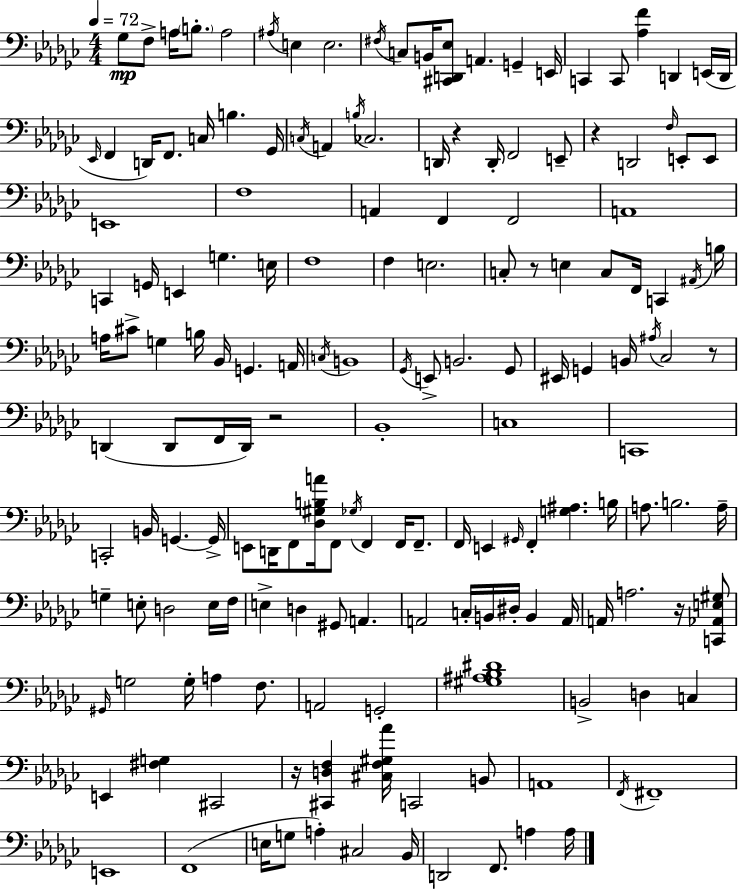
{
  \clef bass
  \numericTimeSignature
  \time 4/4
  \key ees \minor
  \tempo 4 = 72
  ges8\mp f8-> a16 \parenthesize b8.-. a2 | \acciaccatura { ais16 } e4 e2. | \acciaccatura { fis16 } c8 b,16 <cis, d, ees>8 a,4. g,4-- e,16 | c,4 c,8 <aes f'>4 d,4 e,16( d,16 | \break \grace { ees,16 } f,4 d,16) f,8. c16 b4. ges,16 | \acciaccatura { c16 } a,4 \acciaccatura { b16 } ces2. | d,16 r4 d,16-. f,2 e,8-- | r4 d,2 \grace { f16 } e,8-. e,8 | \break e,1 | f1 | a,4 f,4 f,2 | a,1 | \break c,4 g,16 e,4 g4. e16 | f1 | f4 e2. | c8-. r8 e4 c8 f,16 c,4 \acciaccatura { ais,16 } b16 | \break a16 cis'8-> g4 b16 bes,16 g,4. a,16 | \acciaccatura { c16 } b,1 | \acciaccatura { ges,16 } e,8-> b,2. ges,8 | eis,16 g,4 b,16 \acciaccatura { ais16 } ces2 r8 | \break d,4( d,8 f,16 d,16) r2 | bes,1-. | c1 | c,1 | \break c,2-. b,16 g,4.~ g,16-> | e,8 d,16 f,8 <des gis b a'>16 f,8 \acciaccatura { ges16 } f,4 f,16 f,8.-- | f,16 e,4 \grace { gis,16 } f,4-. <g ais>4. b16 | a8. b2. a16-- | \break g4-- e8-. d2 e16 f16 | e4-> d4 gis,8 a,4. | a,2 c16-. b,16 dis16-. b,4 a,16 | a,16 a2. r16 <c, aes, e gis>8 | \break \grace { gis,16 } g2 g16-. a4 f8. | a,2 g,2-. | <gis ais bes dis'>1 | b,2-> d4 c4 | \break e,4 <fis g>4 cis,2 | r16 <cis, d f>4 <cis f gis aes'>16 c,2 b,8 | a,1 | \acciaccatura { f,16 } fis,1-- | \break e,1 | f,1( | e16 g8 a4-.) cis2 bes,16 | d,2 f,8. a4 a16 | \break \bar "|."
}